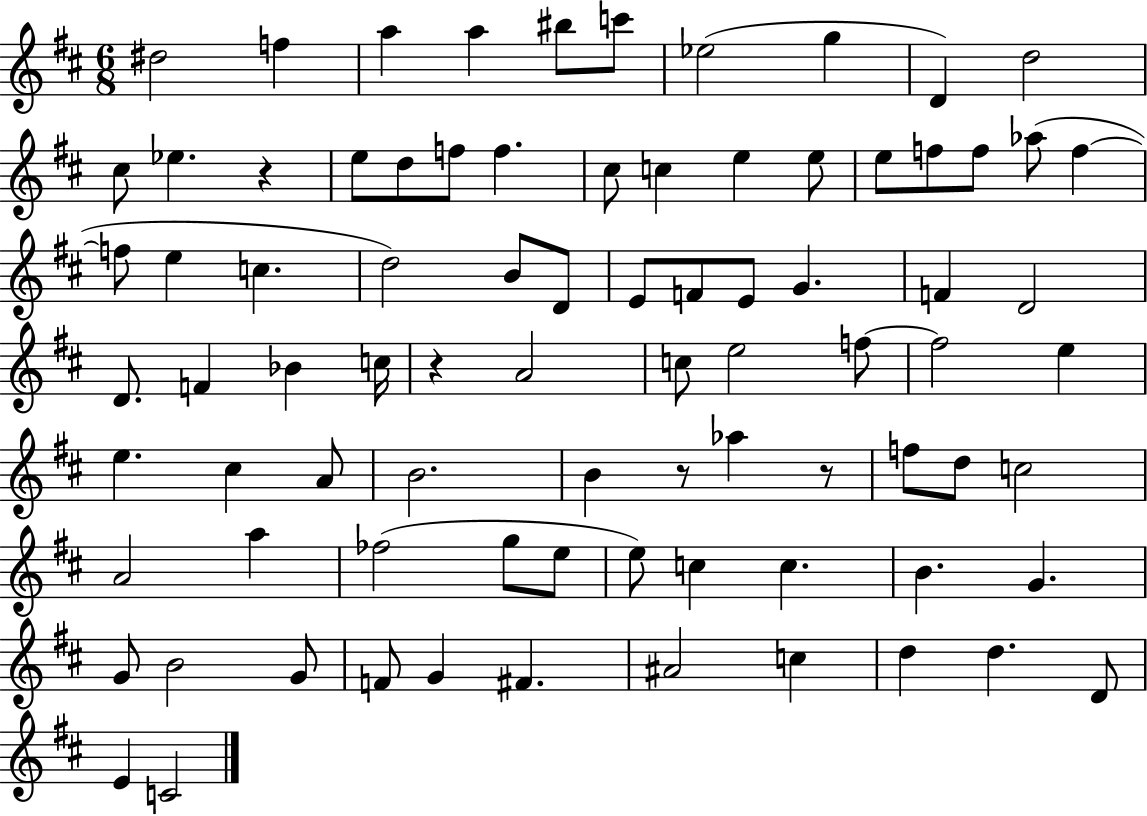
{
  \clef treble
  \numericTimeSignature
  \time 6/8
  \key d \major
  dis''2 f''4 | a''4 a''4 bis''8 c'''8 | ees''2( g''4 | d'4) d''2 | \break cis''8 ees''4. r4 | e''8 d''8 f''8 f''4. | cis''8 c''4 e''4 e''8 | e''8 f''8 f''8 aes''8( f''4~ | \break f''8 e''4 c''4. | d''2) b'8 d'8 | e'8 f'8 e'8 g'4. | f'4 d'2 | \break d'8. f'4 bes'4 c''16 | r4 a'2 | c''8 e''2 f''8~ | f''2 e''4 | \break e''4. cis''4 a'8 | b'2. | b'4 r8 aes''4 r8 | f''8 d''8 c''2 | \break a'2 a''4 | fes''2( g''8 e''8 | e''8) c''4 c''4. | b'4. g'4. | \break g'8 b'2 g'8 | f'8 g'4 fis'4. | ais'2 c''4 | d''4 d''4. d'8 | \break e'4 c'2 | \bar "|."
}